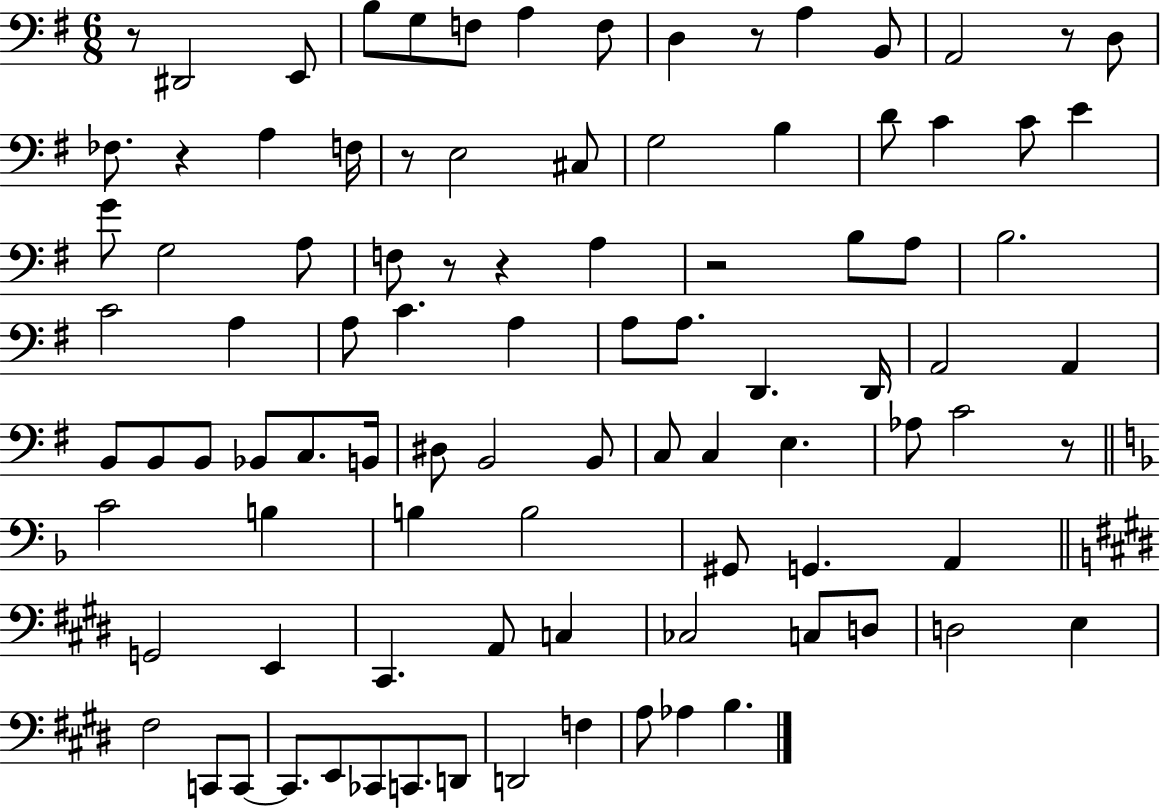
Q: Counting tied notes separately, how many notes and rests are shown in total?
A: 95